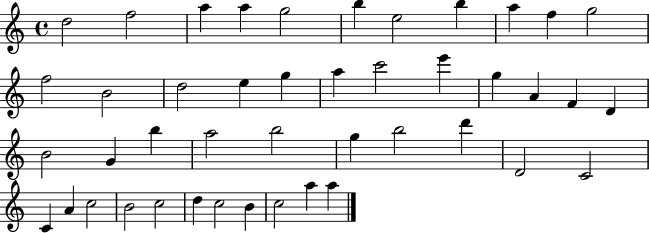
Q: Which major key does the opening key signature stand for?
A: C major